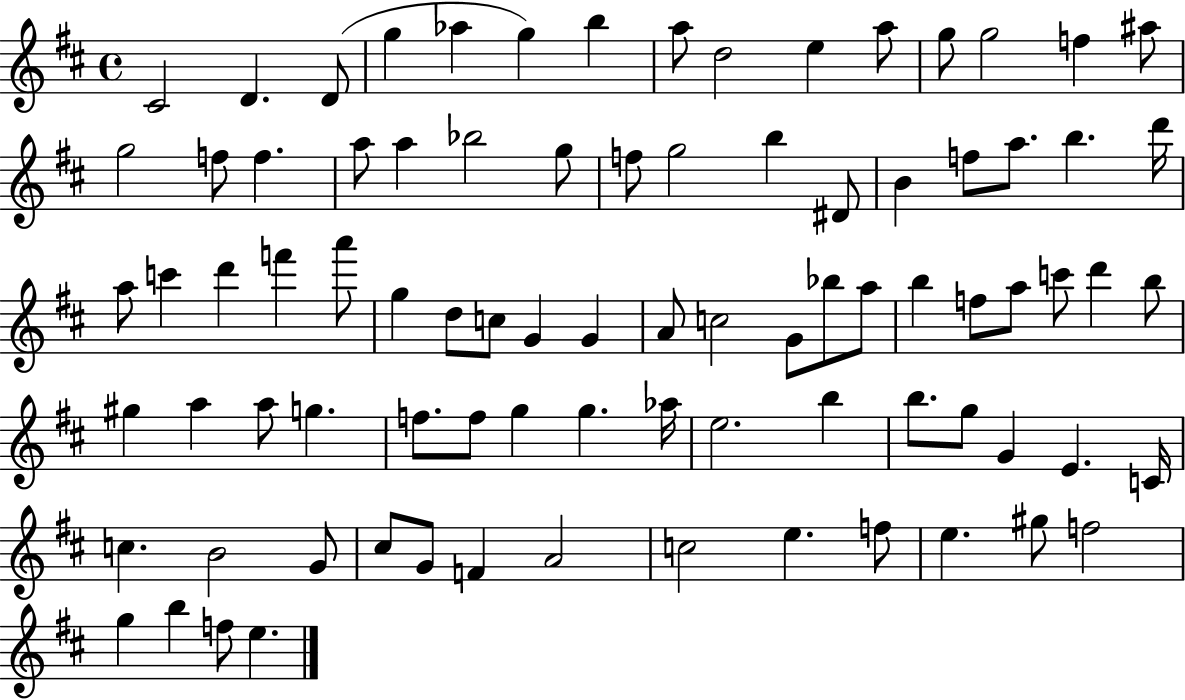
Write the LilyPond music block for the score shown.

{
  \clef treble
  \time 4/4
  \defaultTimeSignature
  \key d \major
  cis'2 d'4. d'8( | g''4 aes''4 g''4) b''4 | a''8 d''2 e''4 a''8 | g''8 g''2 f''4 ais''8 | \break g''2 f''8 f''4. | a''8 a''4 bes''2 g''8 | f''8 g''2 b''4 dis'8 | b'4 f''8 a''8. b''4. d'''16 | \break a''8 c'''4 d'''4 f'''4 a'''8 | g''4 d''8 c''8 g'4 g'4 | a'8 c''2 g'8 bes''8 a''8 | b''4 f''8 a''8 c'''8 d'''4 b''8 | \break gis''4 a''4 a''8 g''4. | f''8. f''8 g''4 g''4. aes''16 | e''2. b''4 | b''8. g''8 g'4 e'4. c'16 | \break c''4. b'2 g'8 | cis''8 g'8 f'4 a'2 | c''2 e''4. f''8 | e''4. gis''8 f''2 | \break g''4 b''4 f''8 e''4. | \bar "|."
}